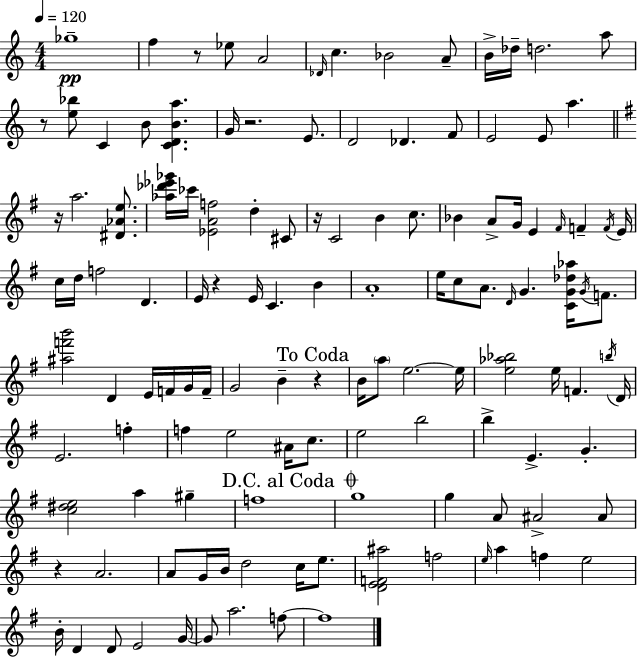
{
  \clef treble
  \numericTimeSignature
  \time 4/4
  \key c \major
  \tempo 4 = 120
  ges''1--\pp | f''4 r8 ees''8 a'2 | \grace { des'16 } c''4. bes'2 a'8-- | b'16-> des''16-- d''2. a''8 | \break r8 <e'' bes''>8 c'4 b'8 <c' d' b' a''>4. | g'16 r2. e'8. | d'2 des'4. f'8 | e'2 e'8 a''4. | \break \bar "||" \break \key e \minor r16 a''2. <dis' aes' e''>8. | <aes'' des''' ees''' ges'''>16 ces'''16 <ees' a' f''>2 d''4-. cis'8 | r16 c'2 b'4 c''8. | bes'4 a'8-> g'16 e'4 \grace { fis'16 } f'4-- \acciaccatura { f'16 } e'16 | \break c''16 d''16 f''2 d'4. | e'16 r4 e'16 c'4. b'4 | a'1-. | e''16 c''8 a'8. \grace { d'16 } g'4. <c' g' des'' aes''>16 \acciaccatura { g'16 } f'8. | \break <ais'' f''' b'''>2 d'4 e'16 f'16 g'16 f'16-- | g'2 b'4-- r4 | \once \override Score.RehearsalMark.break-visibility = #begin-of-line-invisible \once \override Score.RehearsalMark.self-alignment-X = #RIGHT \mark "To Coda" b'16 \parenthesize a''8 e''2.~ e''16 | <e'' aes'' bes''>2 e''16 f'4. \acciaccatura { b''16 } d'16 | \break e'2. f''4-. | f''4 e''2 ais'16 c''8. | e''2 b''2 | b''4-> e'4.-> g'4.-. | \break <c'' dis'' e''>2 a''4 gis''4-- | f''1 | \once \override Score.RehearsalMark.break-visibility = #begin-of-line-invisible \once \override Score.RehearsalMark.self-alignment-X = #RIGHT \mark "D.C. al Coda" <>^\markup { \musicglyph "scripts.coda" } g''1 | g''4 a'8 ais'2-> ais'8 | \break r4 a'2. | a'8 g'16 b'16 d''2 c''16 e''8. | <d' e' f' ais''>2 f''2 | \grace { e''16 } a''4 f''4 e''2 | \break b'16-. d'4 d'8 e'2 g'16~ | g'8 a''2. f''8~ | f''1 | \bar "|."
}